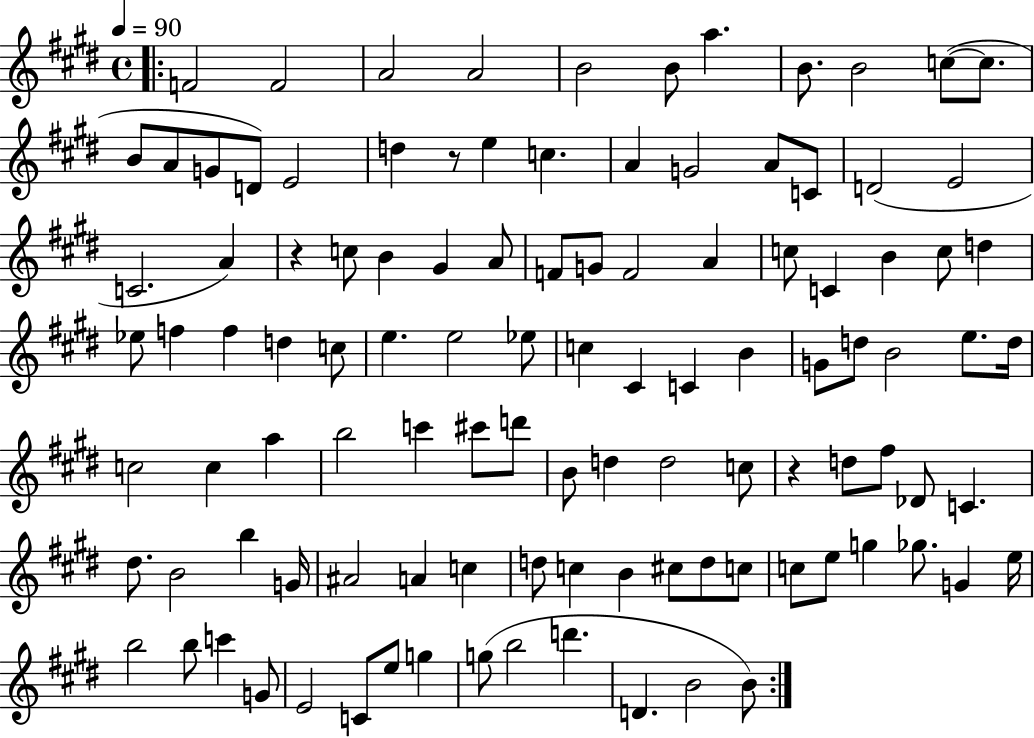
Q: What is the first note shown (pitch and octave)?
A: F4